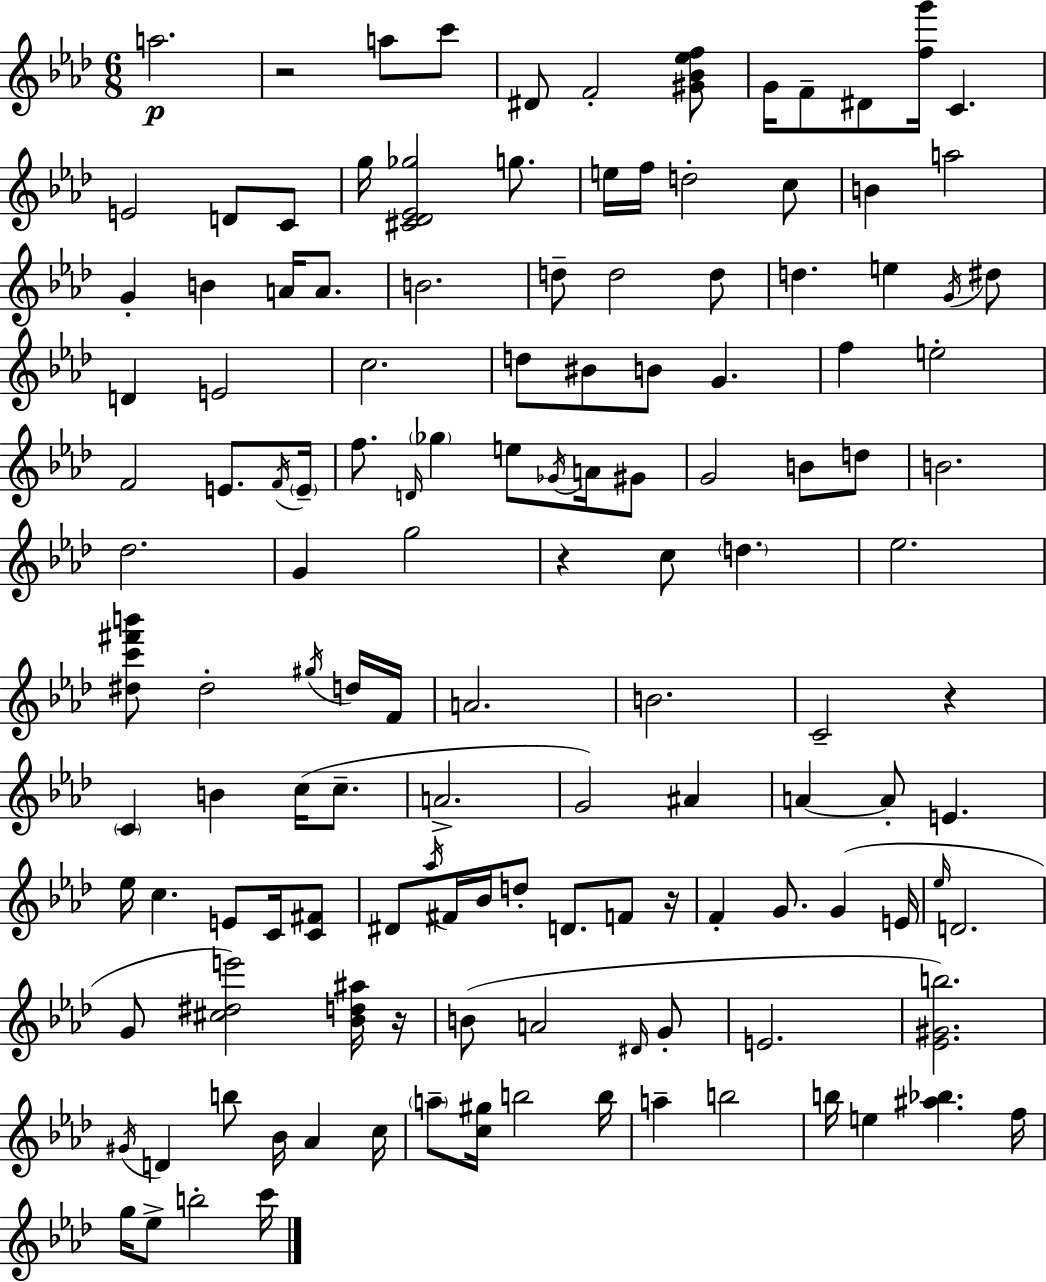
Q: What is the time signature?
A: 6/8